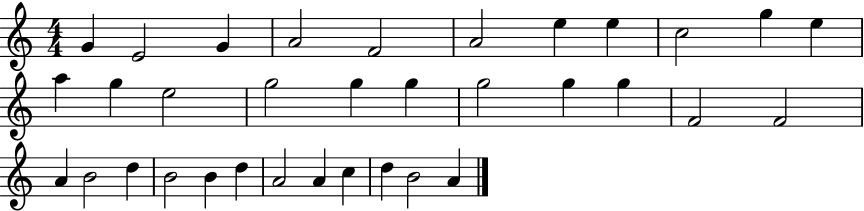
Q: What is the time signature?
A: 4/4